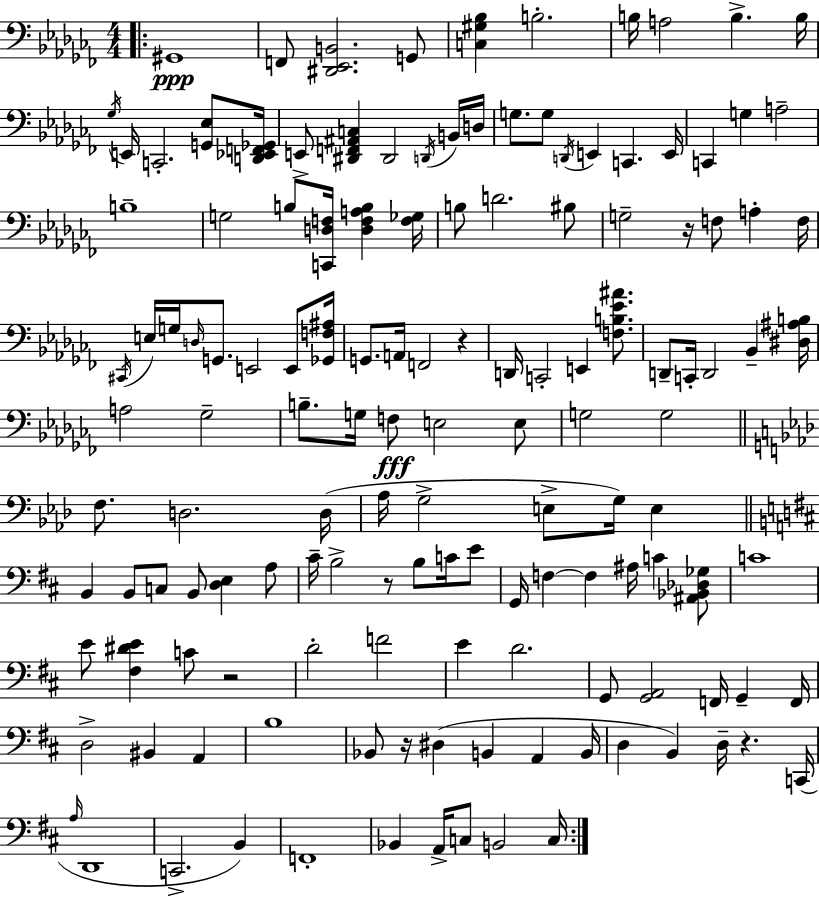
G#2/w F2/e [D#2,Eb2,B2]/h. G2/e [C3,G#3,Bb3]/q B3/h. B3/s A3/h B3/q. B3/s {Gb3/s} E2/s C2/h. [G2,Eb3]/e [D2,Eb2,F2,Gb2]/s E2/e [D#2,F2,A#2,C3]/q D#2/h {D2/s} B2/s D3/s G3/e. G3/e {D2/s} E2/q C2/q. E2/s C2/q G3/q A3/h B3/w G3/h B3/e [C2,D3,F3]/s [D3,F3,A3,B3]/q [F3,Gb3]/s B3/e D4/h. B#3/e G3/h R/s F3/e A3/q F3/s {C#2/s} E3/s G3/s {D3/s} G2/e. E2/h E2/e [Gb2,F3,A#3]/s G2/e. A2/s F2/h R/q D2/s C2/h E2/q [F3,B3,Eb4,A#4]/e. D2/e C2/s D2/h Bb2/q [D#3,A#3,B3]/s A3/h Gb3/h B3/e. G3/s F3/e E3/h E3/e G3/h G3/h F3/e. D3/h. D3/s Ab3/s G3/h E3/e G3/s E3/q B2/q B2/e C3/e B2/e [D3,E3]/q A3/e C#4/s B3/h R/e B3/e C4/s E4/e G2/s F3/q F3/q A#3/s C4/q [A#2,Bb2,Db3,Gb3]/e C4/w E4/e [F#3,D#4,E4]/q C4/e R/h D4/h F4/h E4/q D4/h. G2/e [G2,A2]/h F2/s G2/q F2/s D3/h B#2/q A2/q B3/w Bb2/e R/s D#3/q B2/q A2/q B2/s D3/q B2/q D3/s R/q. C2/s {A3/s} D2/w C2/h. B2/q F2/w Bb2/q A2/s C3/e B2/h C3/s